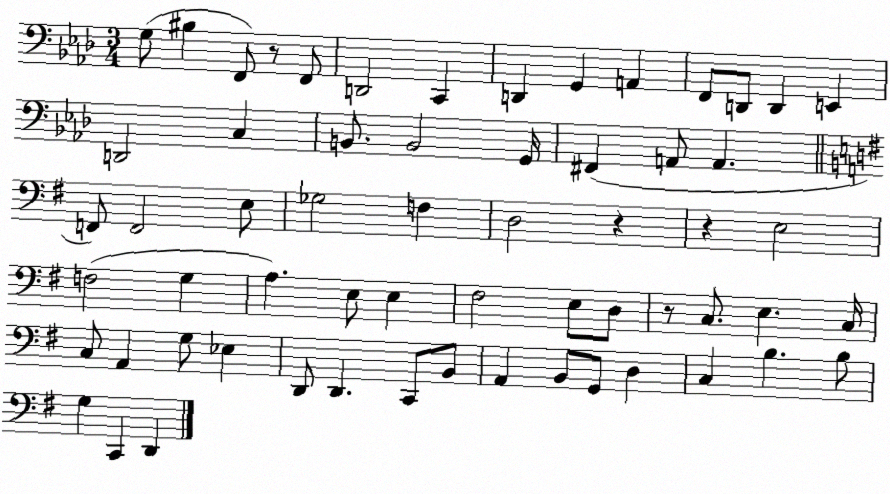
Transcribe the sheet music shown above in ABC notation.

X:1
T:
M:3/4
L:1/8
K:Ab clef=bass
(G, ^B,2 F,,) z F,, | =D,,4 C,,2 | =D,,2 G,,2 =A,,2 | F,, =D,, =D,,2 =E,,2 |
=D,,4 C,2 | =B,,3/2 =B,,4 G,,/2 | (^F,,2 =A,, =A,,3 ||
K:G clef=bass
=F,,) =F,,4 E, | _G,4 =F,2 | D,4 z2 | z2 E,4 |
(=F,4 G,2 | A,3) E, E,2 | F,4 E, D, | z C,3/2 E,3 C,/2 |
C, A,,2 G, _E,2 | D,, D,,3 C,, B,, | A,,2 B,, G,, D,2 | C,2 B,3 B, |
G,2 C,,2 D,,2 |]